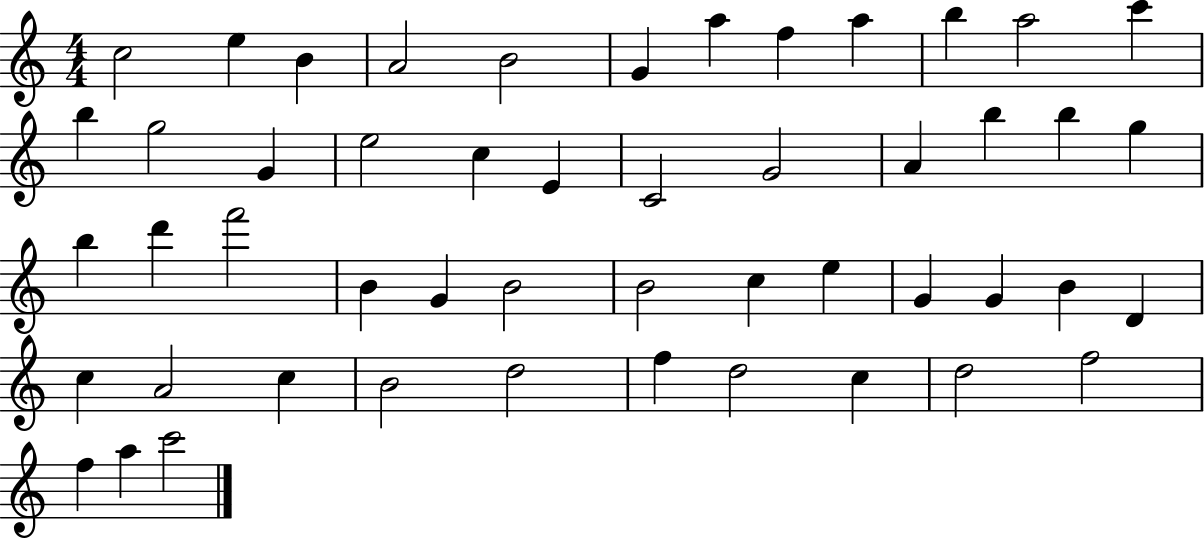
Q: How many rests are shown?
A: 0